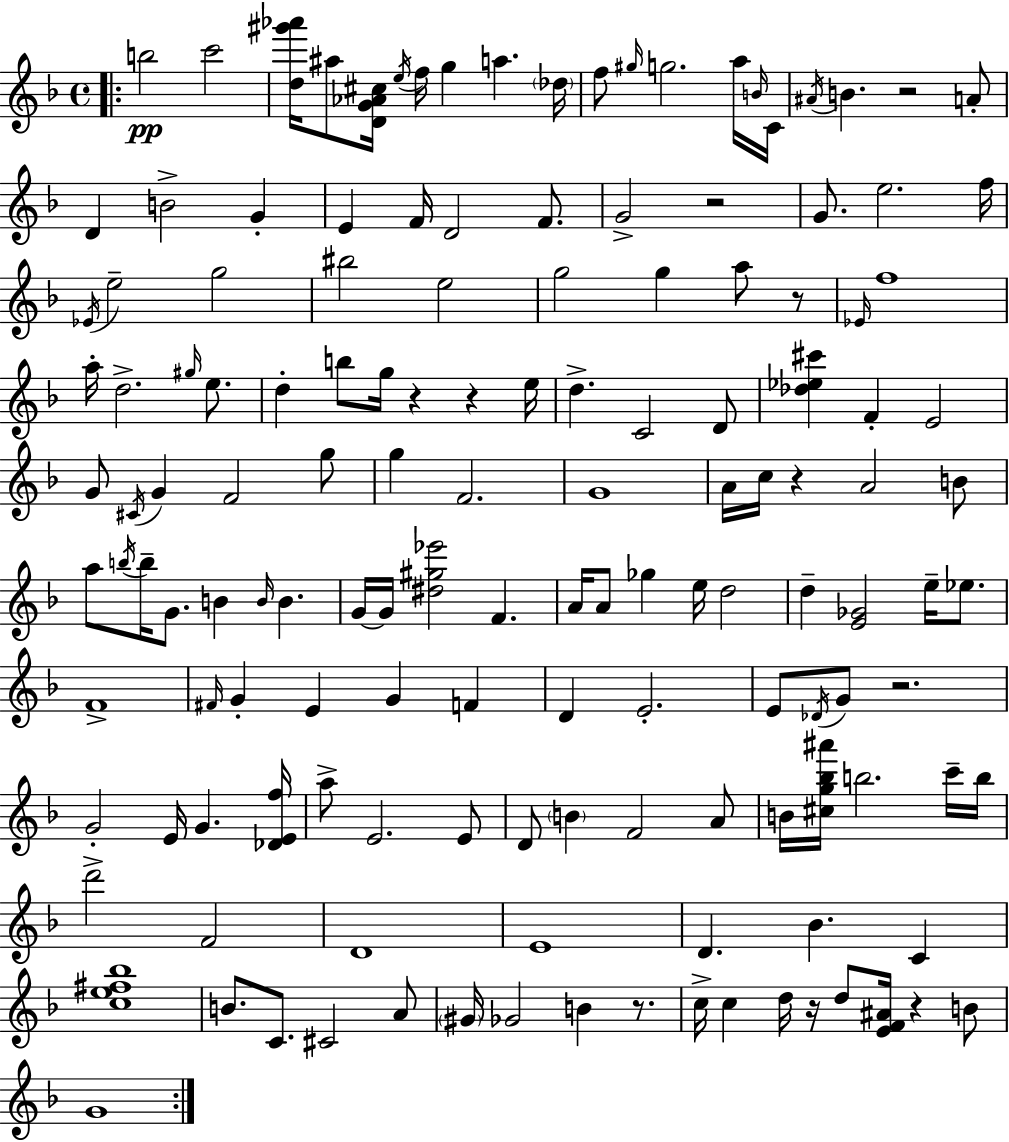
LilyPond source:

{
  \clef treble
  \time 4/4
  \defaultTimeSignature
  \key f \major
  \repeat volta 2 { \bar ".|:" b''2\pp c'''2 | <d'' gis''' aes'''>16 ais''8 <d' g' aes' cis''>16 \acciaccatura { e''16 } f''16 g''4 a''4. \parenthesize des''16 | f''8 \grace { gis''16 } g''2. a''16 \grace { b'16 } c'16 | \acciaccatura { ais'16 } b'4. r2 a'8-. | \break d'4 b'2-> g'4-. | e'4 f'16 d'2 f'8. | g'2-> r2 | g'8. e''2. f''16 | \break \acciaccatura { ees'16 } e''2-- g''2 | bis''2 e''2 | g''2 g''4 a''8 r8 | \grace { ees'16 } f''1 | \break a''16-. d''2.-> \grace { gis''16 } e''8. | d''4-. b''8 g''16 r4 r4 e''16 | d''4.-> c'2 d'8 | <des'' ees'' cis'''>4 f'4-. e'2 | \break g'8 \acciaccatura { cis'16 } g'4 f'2 g''8 | g''4 f'2. | g'1 | a'16 c''16 r4 a'2 b'8 | \break a''8 \acciaccatura { b''16 } b''16-- g'8. b'4 \grace { b'16 } b'4. | g'16~ g'16 <dis'' gis'' ees'''>2 f'4. | a'16 a'8 ges''4 e''16 d''2 | d''4-- <e' ges'>2 e''16-- ees''8. | \break f'1-> | \grace { fis'16 } g'4-. e'4 g'4 f'4 | d'4 e'2.-. | e'8 \acciaccatura { des'16 } g'8 r2. | \break g'2-. e'16 g'4. <des' e' f''>16 | a''8-> e'2. e'8 | d'8 \parenthesize b'4 f'2 a'8 | b'16 <cis'' g'' bes'' ais'''>16 b''2. c'''16-- b''16 | \break d'''2-> f'2 | d'1 | e'1 | d'4. bes'4. c'4 | \break <c'' e'' fis'' bes''>1 | b'8. c'8. cis'2 a'8 | \parenthesize gis'16 ges'2 b'4 r8. | c''16-> c''4 d''16 r16 d''8 <e' f' ais'>16 r4 b'8 | \break g'1 | }
}